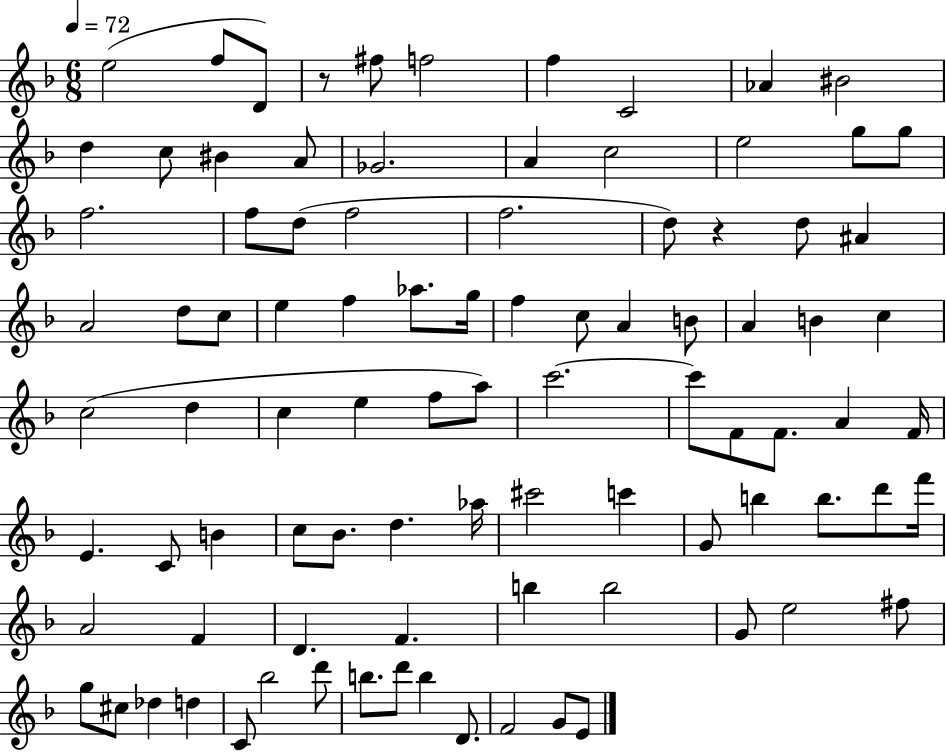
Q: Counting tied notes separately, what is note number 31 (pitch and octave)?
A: E5